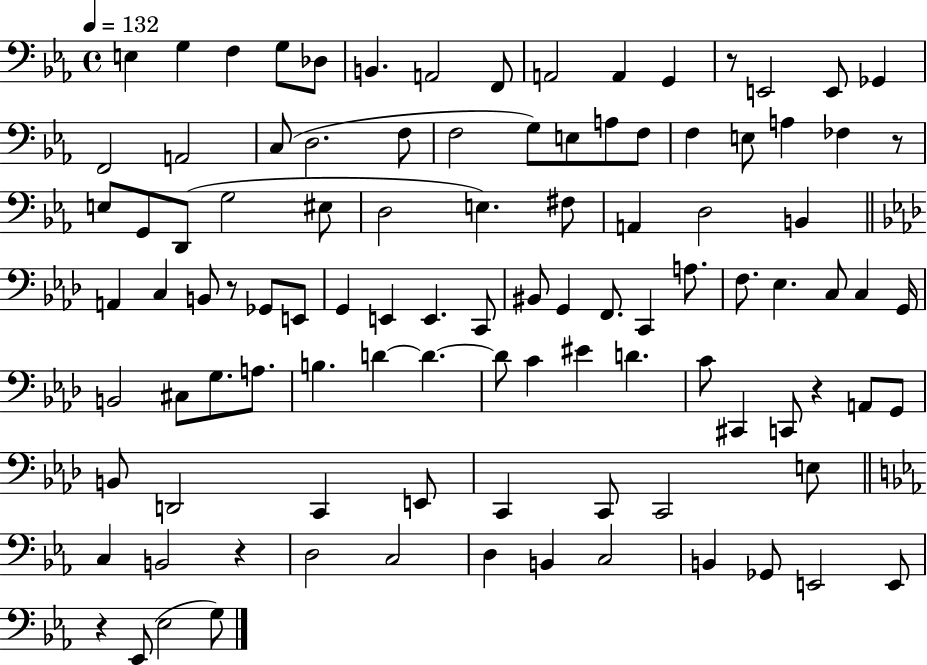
E3/q G3/q F3/q G3/e Db3/e B2/q. A2/h F2/e A2/h A2/q G2/q R/e E2/h E2/e Gb2/q F2/h A2/h C3/e D3/h. F3/e F3/h G3/e E3/e A3/e F3/e F3/q E3/e A3/q Fb3/q R/e E3/e G2/e D2/e G3/h E#3/e D3/h E3/q. F#3/e A2/q D3/h B2/q A2/q C3/q B2/e R/e Gb2/e E2/e G2/q E2/q E2/q. C2/e B#2/e G2/q F2/e. C2/q A3/e. F3/e. Eb3/q. C3/e C3/q G2/s B2/h C#3/e G3/e. A3/e. B3/q. D4/q D4/q. D4/e C4/q E#4/q D4/q. C4/e C#2/q C2/e R/q A2/e G2/e B2/e D2/h C2/q E2/e C2/q C2/e C2/h E3/e C3/q B2/h R/q D3/h C3/h D3/q B2/q C3/h B2/q Gb2/e E2/h E2/e R/q Eb2/e Eb3/h G3/e